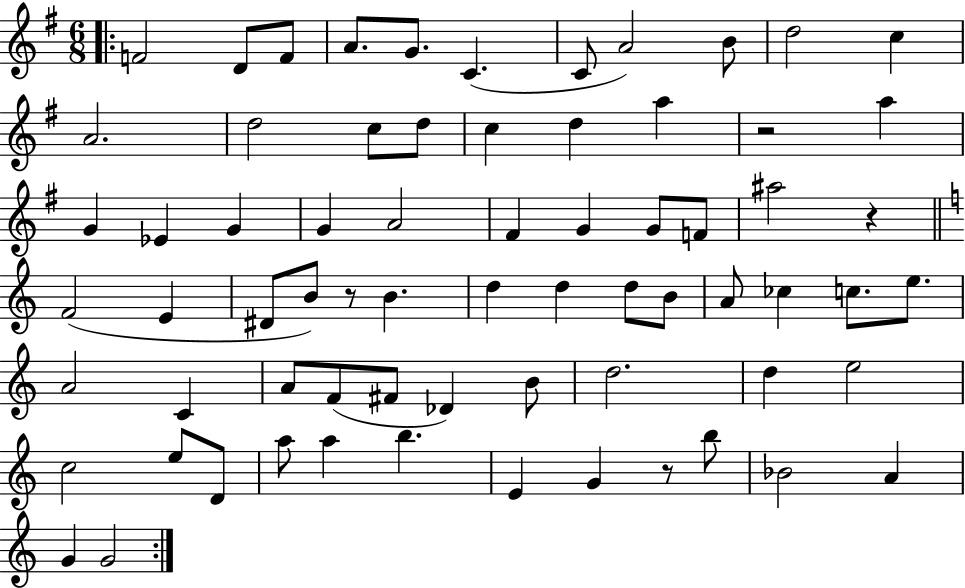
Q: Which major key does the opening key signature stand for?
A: G major